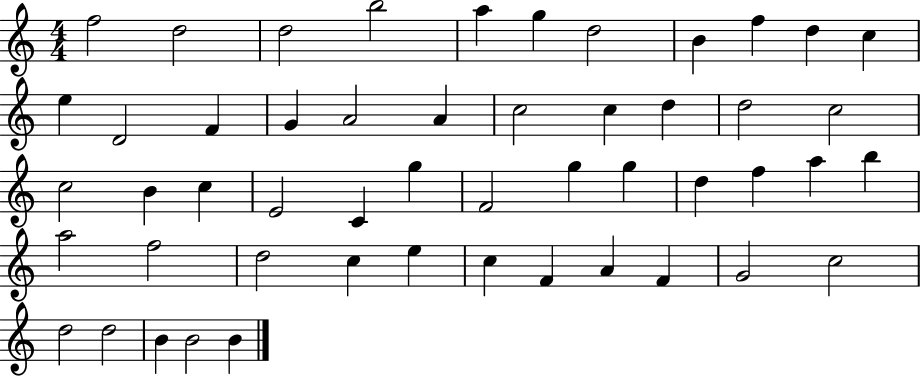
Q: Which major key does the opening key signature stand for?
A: C major